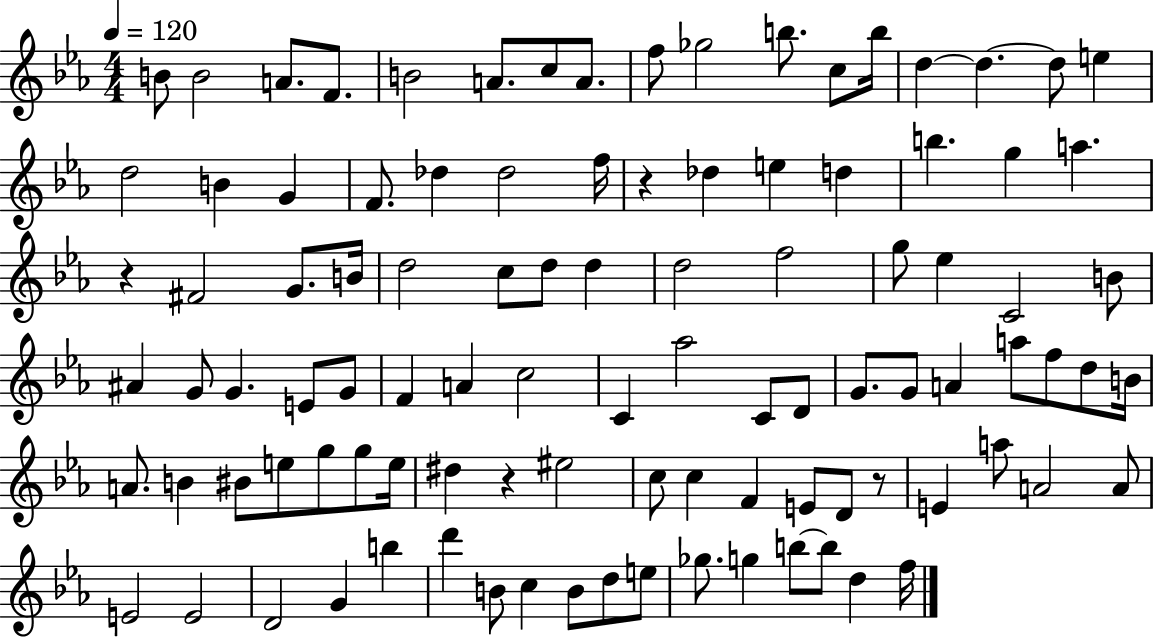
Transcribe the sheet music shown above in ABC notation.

X:1
T:
M:4/4
L:1/8
Q:1/4=120
K:Eb
=B =B4 =A3/2 F3/2 | =B4 =A3/2 c =A3/2 | f _g4 =b3/2 c =b/2 | d2- d3- d =e2 |
d4 =B2 G2 | F3/2 _d2 _d4 f/2 | z2 _d2 =e2 =d2 | =b3 g2 =a3 |
z2 ^F4 G3/2 =B/2 | d4 c d d2 | d4 f4 | g e2 C4 =B |
^A2 G G3 =E G | F2 =A2 c4 | C2 a4 C D | G3/2 G =A2 =a f d =B/2 |
=A3/2 =B2 ^B =e g g =e/2 | ^d2 z2 ^e4 | c c2 F2 =E D z | =E2 =a =A4 =A |
=E4 =E4 | D4 G2 =b2 | d'2 =B c2 =B d =e | _g3/2 =g2 =b- =b d2 f/2 |]